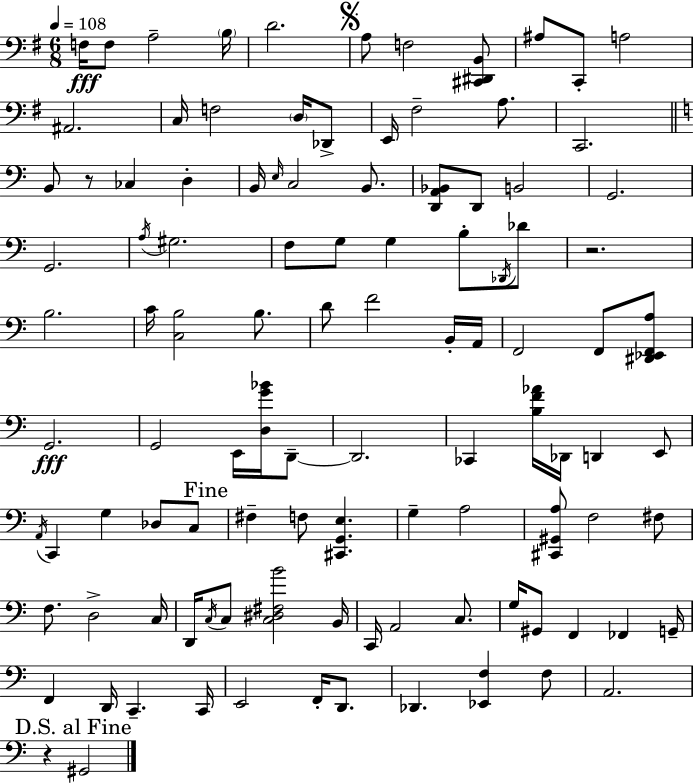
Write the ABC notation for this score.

X:1
T:
M:6/8
L:1/8
Q:1/4=108
K:Em clef=bass
!fff!=F,/2 =F, !tenuto!A,4 B,/2 | D6 !segno!| A, =F,4 [^C,,^D,,B,,] | ^A, .C,, =A,4 |
^A,,6 | C,/2 =F,4 D,/2 !accent!_D,, | E,,/2 !tenuto!F,4 A,3/2 | C,,6 ||
K:Am clef=bass
B,, z _C,2 .D,2 | B,,/2 {E,/2} C,4 B,,3/2 | [D,,A,,_B,,] D,, =B,,4 | G,,6 |
G,,6 | {/A,/2} ^G,6 | F, G, G,2 .B, {/_D,,/2} _D | z6 |
B,6 | C/2 [C,B,]4 B,3/2 | D F4 .B,,/2 A,,/2 | F,,4 F,, [^D,,_E,,F,,A,] |
!fff!G,,6 | G,,4 E,,/2 [D,G_B]/2 !tenuto!D,,- | D,,6 | _C,,2 [B,F_A]/2 _D,,/2 =D,,2 E,, |
{/A,,/2} C,,2 G,2 _D, C, "^Fine"| !tenuto!^F,2 =F, [^C,,G,,E,]3 | !tenuto!G,2 A,4 | [^C,,^G,,A,] F,4 ^F, |
F,3/2 !accent!D,4 C,/2 | D,,/2 {/C,/2} C, [C,^D,^F,B]4 B,,/2 | C,,/2 A,,4 C,3/2 | G,/2 ^G,, F,,2 _F,,2 !tenuto!=G,,/2 |
F,,2 D,,/2 !tenuto!C,,3 C,,/2 | E,,4 .F,,/2 D,,3/2 | _D,,3 [_E,,F,]2 F, | A,,6 |
z2 ^G,,4 "^D.S. al Fine"|]